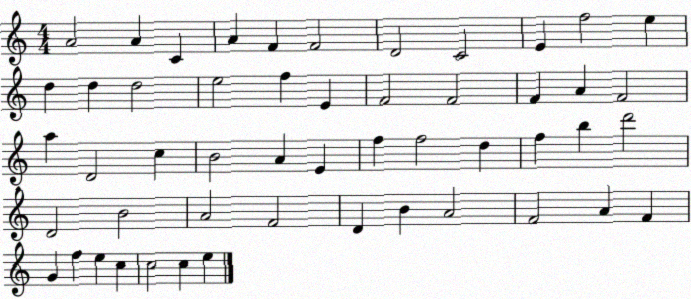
X:1
T:
M:4/4
L:1/8
K:C
A4 A2 C2 | A2 F2 F4 | D4 C4 | E2 f4 e2 |
d2 d2 d4 | e4 f2 E2 | F4 F4 | F2 A2 F4 |
a2 D4 c2 | B4 A2 E2 | f2 f4 d2 | f2 b2 d'4 |
D4 B4 | A4 F4 | D2 B2 A4 | F4 A2 F2 |
G2 f2 e2 c2 | c4 c2 e2 |]